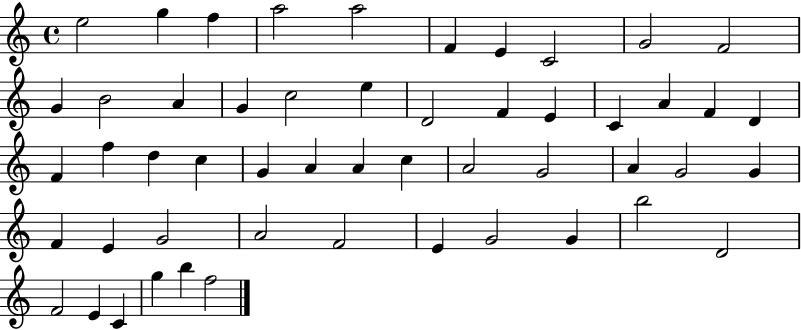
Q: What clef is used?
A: treble